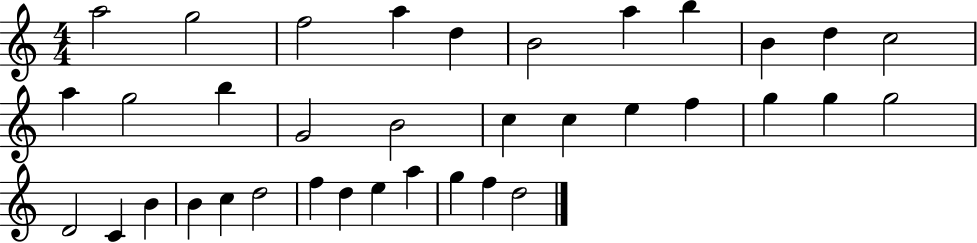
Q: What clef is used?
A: treble